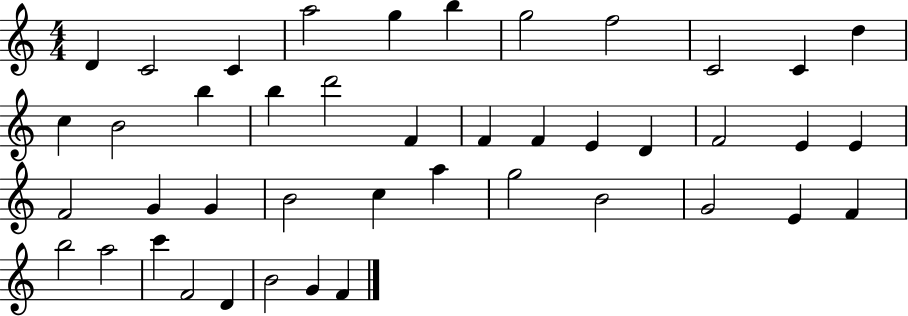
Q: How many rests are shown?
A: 0